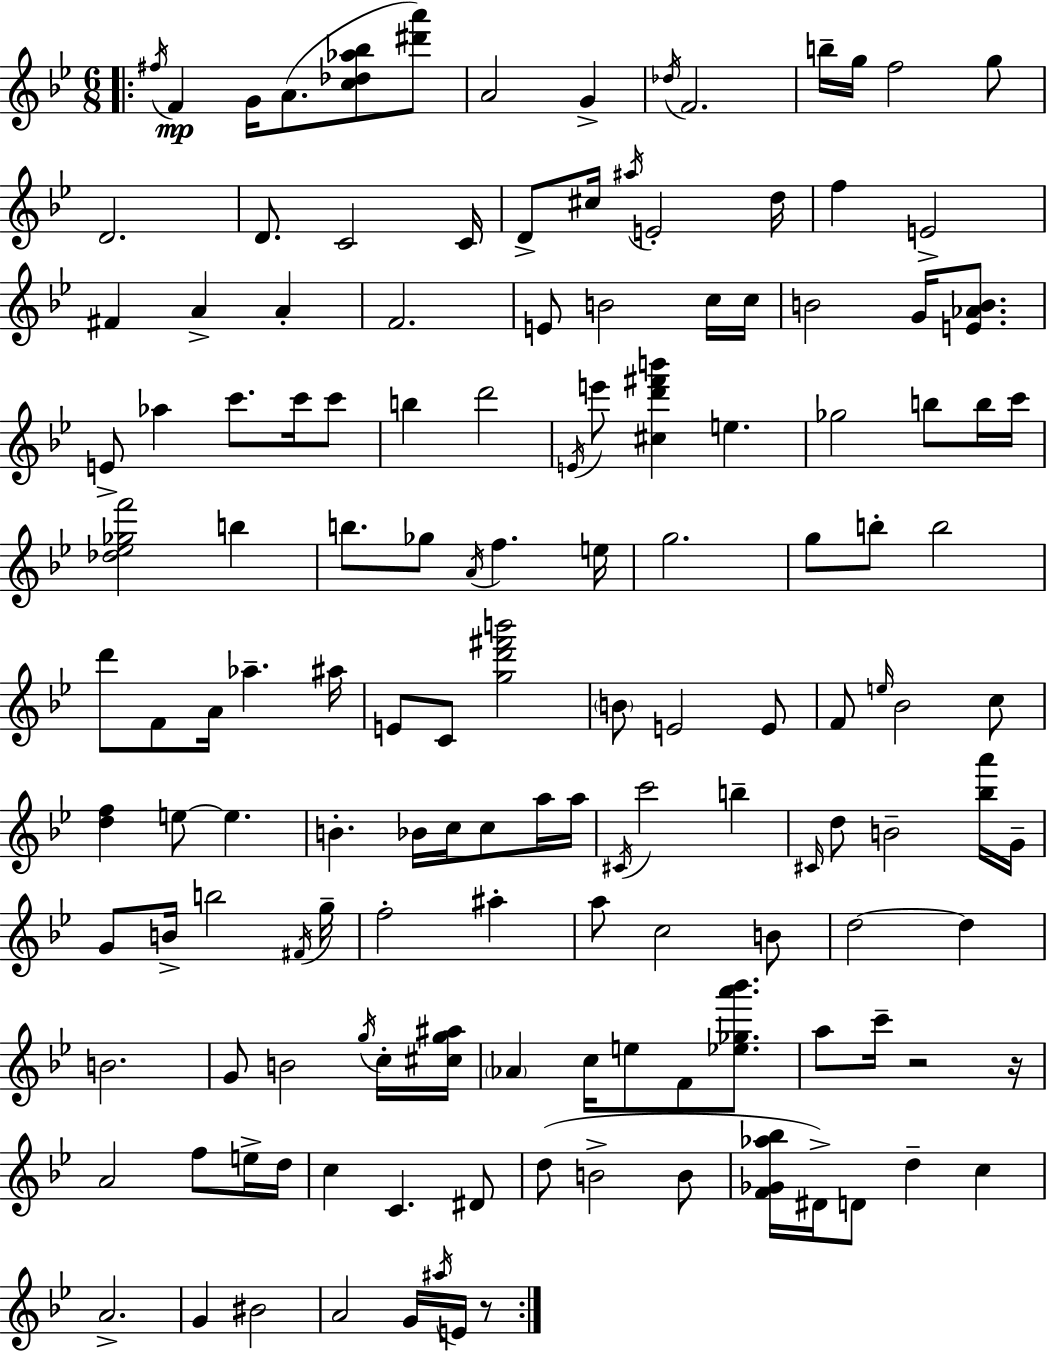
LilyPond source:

{
  \clef treble
  \numericTimeSignature
  \time 6/8
  \key bes \major
  \repeat volta 2 { \bar ".|:" \acciaccatura { fis''16 }\mp f'4 g'16 a'8.( <c'' des'' aes'' bes''>8 <dis''' a'''>8) | a'2 g'4-> | \acciaccatura { des''16 } f'2. | b''16-- g''16 f''2 g''8 | \break d'2. | d'8. c'2 c'16 | d'8-> cis''16 \acciaccatura { ais''16 } e'2-. d''16 | f''4 e'2-> | \break fis'4 a'4-> a'4-. | f'2. | e'8 b'2 c''16 c''16 | b'2 g'16 <e' aes' b'>8. | \break e'8-> aes''4 c'''8. c'''16 c'''8 | b''4 d'''2 | \acciaccatura { e'16 } e'''8 <cis'' d''' fis''' b'''>4 e''4. | ges''2 b''8 b''16 c'''16 | \break <des'' ees'' ges'' f'''>2 b''4 | b''8. ges''8 \acciaccatura { a'16 } f''4. e''16 | g''2. | g''8 b''8-. b''2 | \break d'''8 f'8 a'16 aes''4.-- ais''16 | e'8 c'8 <g'' d''' fis''' b'''>2 | \parenthesize b'8 e'2 e'8 | f'8 \grace { e''16 } bes'2 c''8 | \break <d'' f''>4 e''8~ e''4. | b'4.-. bes'16 c''16 c''8 a''16 a''16 | \acciaccatura { cis'16 } c'''2 b''4-- | \grace { cis'16 } d''8 b'2-- <bes'' a'''>16 g'16-- | \break g'8 b'16-> b''2 \acciaccatura { fis'16 } g''16-- | f''2-. ais''4-. | a''8 c''2 b'8 | d''2~ d''4 | \break b'2. | g'8 b'2 \acciaccatura { g''16 } c''16-. <cis'' g'' ais''>16 | \parenthesize aes'4 c''16 e''8 f'8 <ees'' ges'' a''' bes'''>8. | a''8 c'''16-- r2 r16 | \break a'2 f''8 e''16-> d''16 | c''4 c'4. dis'8 | d''8( b'2-> b'8 | <f' ges' aes'' bes''>16 dis'16->) d'8 d''4-- c''4 | \break a'2.-> | g'4 bis'2 | a'2 g'16 \acciaccatura { ais''16 } e'16 r8 | }
}